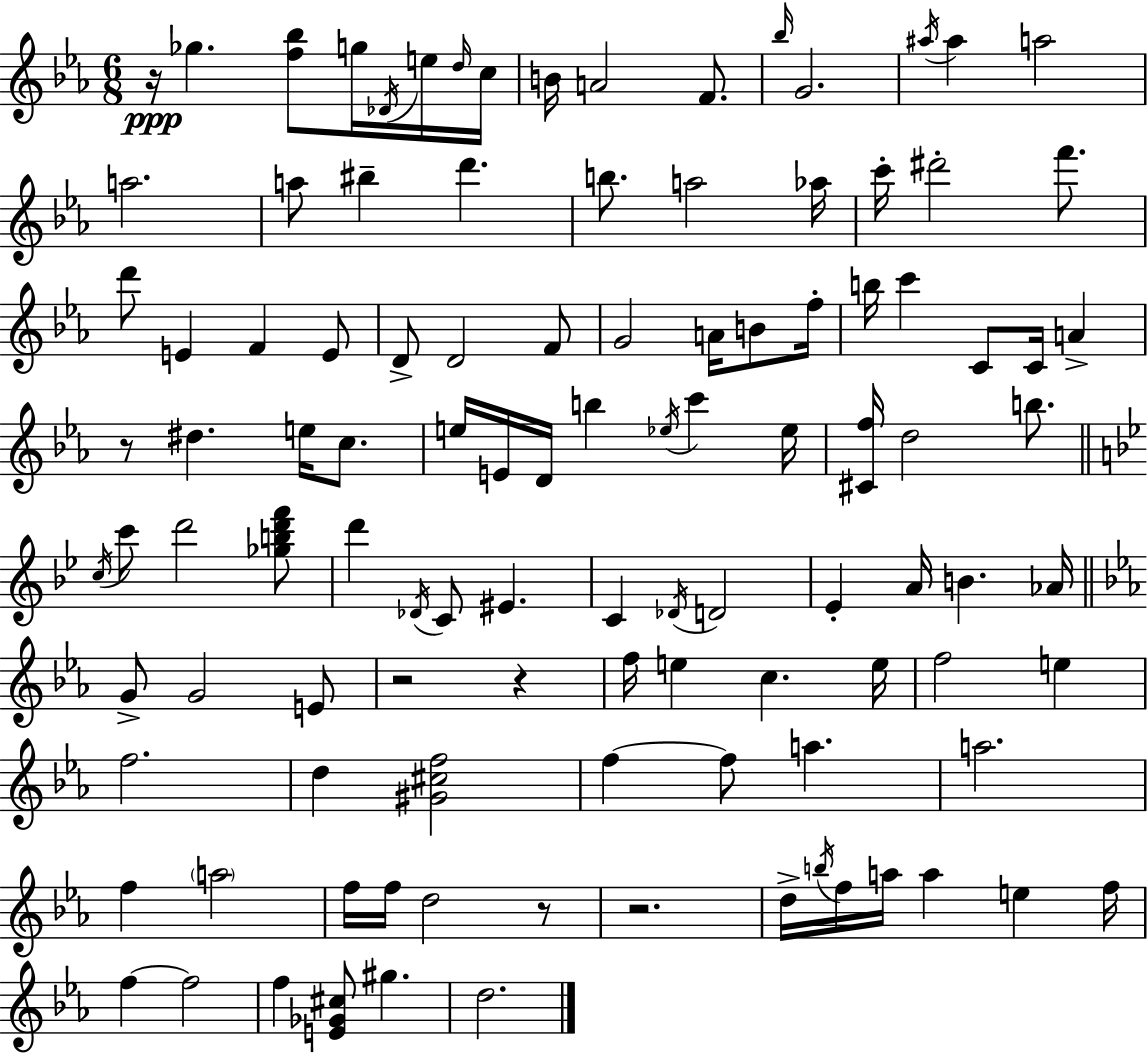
{
  \clef treble
  \numericTimeSignature
  \time 6/8
  \key c \minor
  r16\ppp ges''4. <f'' bes''>8 g''16 \acciaccatura { des'16 } e''16 \grace { d''16 } c''16 | b'16 a'2 f'8. | \grace { bes''16 } g'2. | \acciaccatura { ais''16 } ais''4 a''2 | \break a''2. | a''8 bis''4-- d'''4. | b''8. a''2 aes''16 | c'''16-. dis'''2-. f'''8. | \break d'''8 e'4 f'4 e'8 | d'8-> d'2 f'8 | g'2 a'16 b'8 f''16-. | b''16 c'''4 c'8 c'16 a'4-> | \break r8 dis''4. e''16 c''8. | e''16 e'16 d'16 b''4 \acciaccatura { ees''16 } c'''4 ees''16 | <cis' f''>16 d''2 b''8. | \bar "||" \break \key bes \major \acciaccatura { c''16 } c'''8 d'''2 <ges'' b'' d''' f'''>8 | d'''4 \acciaccatura { des'16 } c'8 eis'4. | c'4 \acciaccatura { des'16 } d'2 | ees'4-. a'16 b'4. aes'16 | \break \bar "||" \break \key ees \major g'8-> g'2 e'8 | r2 r4 | f''16 e''4 c''4. e''16 | f''2 e''4 | \break f''2. | d''4 <gis' cis'' f''>2 | f''4~ f''8 a''4. | a''2. | \break f''4 \parenthesize a''2 | f''16 f''16 d''2 r8 | r2. | d''16-> \acciaccatura { b''16 } f''16 a''16 a''4 e''4 f''16 | \break f''4~ f''2 | f''4 <e' ges' cis''>8 gis''4. | d''2. | \bar "|."
}